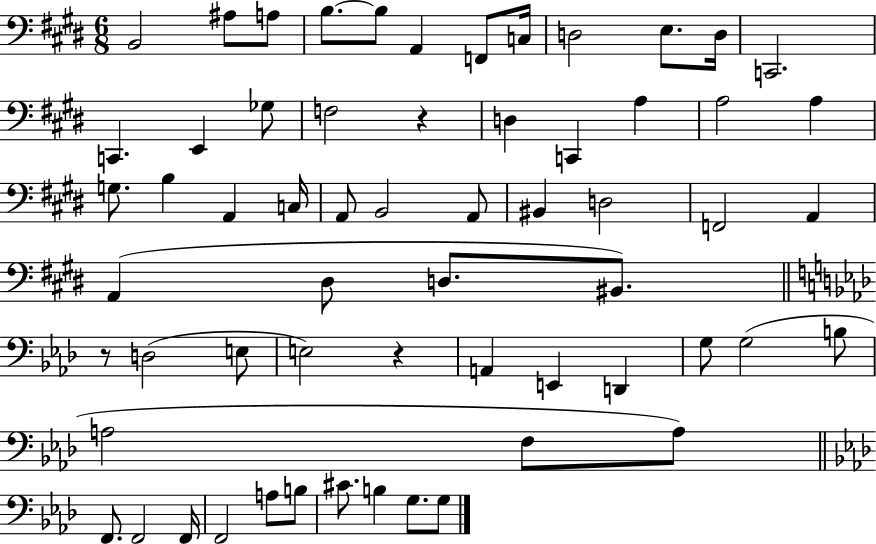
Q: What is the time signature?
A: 6/8